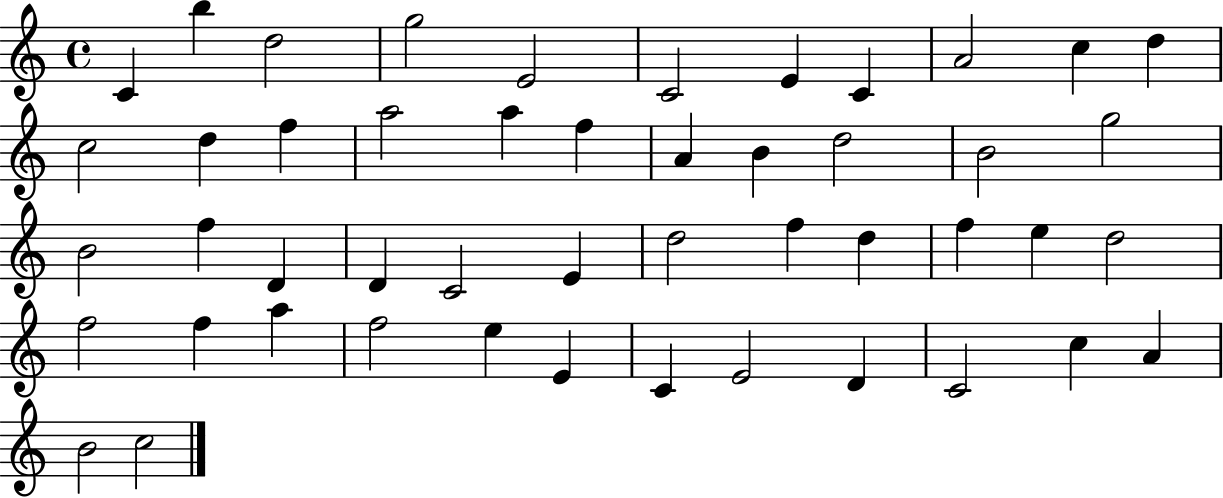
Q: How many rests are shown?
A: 0